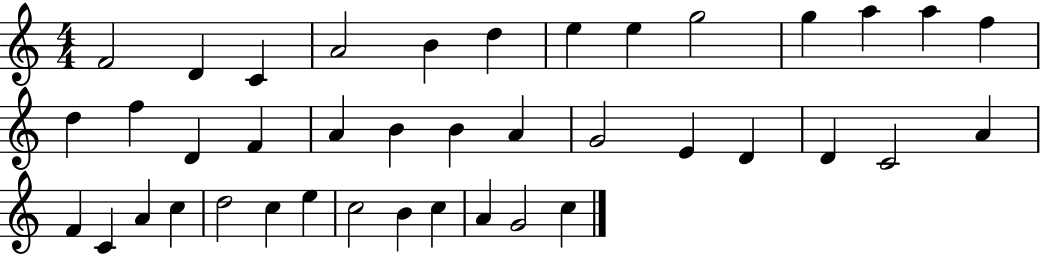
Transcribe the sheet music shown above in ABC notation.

X:1
T:
M:4/4
L:1/8
K:C
F4 D2 C2 | A4 B2 d2 | e2 e2 g4 | g2 a2 a2 f2 |
d2 f2 D2 F2 | A2 B2 B2 A2 | G4 E2 D2 | D2 C4 A2 |
F2 C2 A2 c2 | d4 c2 e2 | c4 B2 c2 | A2 G4 c2 |]